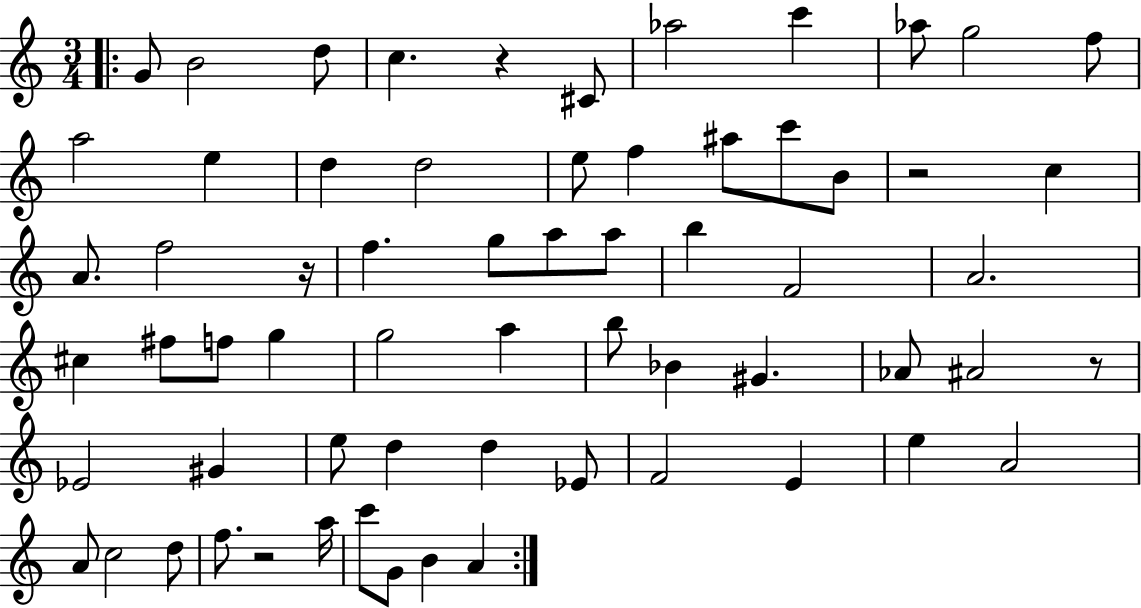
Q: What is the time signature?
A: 3/4